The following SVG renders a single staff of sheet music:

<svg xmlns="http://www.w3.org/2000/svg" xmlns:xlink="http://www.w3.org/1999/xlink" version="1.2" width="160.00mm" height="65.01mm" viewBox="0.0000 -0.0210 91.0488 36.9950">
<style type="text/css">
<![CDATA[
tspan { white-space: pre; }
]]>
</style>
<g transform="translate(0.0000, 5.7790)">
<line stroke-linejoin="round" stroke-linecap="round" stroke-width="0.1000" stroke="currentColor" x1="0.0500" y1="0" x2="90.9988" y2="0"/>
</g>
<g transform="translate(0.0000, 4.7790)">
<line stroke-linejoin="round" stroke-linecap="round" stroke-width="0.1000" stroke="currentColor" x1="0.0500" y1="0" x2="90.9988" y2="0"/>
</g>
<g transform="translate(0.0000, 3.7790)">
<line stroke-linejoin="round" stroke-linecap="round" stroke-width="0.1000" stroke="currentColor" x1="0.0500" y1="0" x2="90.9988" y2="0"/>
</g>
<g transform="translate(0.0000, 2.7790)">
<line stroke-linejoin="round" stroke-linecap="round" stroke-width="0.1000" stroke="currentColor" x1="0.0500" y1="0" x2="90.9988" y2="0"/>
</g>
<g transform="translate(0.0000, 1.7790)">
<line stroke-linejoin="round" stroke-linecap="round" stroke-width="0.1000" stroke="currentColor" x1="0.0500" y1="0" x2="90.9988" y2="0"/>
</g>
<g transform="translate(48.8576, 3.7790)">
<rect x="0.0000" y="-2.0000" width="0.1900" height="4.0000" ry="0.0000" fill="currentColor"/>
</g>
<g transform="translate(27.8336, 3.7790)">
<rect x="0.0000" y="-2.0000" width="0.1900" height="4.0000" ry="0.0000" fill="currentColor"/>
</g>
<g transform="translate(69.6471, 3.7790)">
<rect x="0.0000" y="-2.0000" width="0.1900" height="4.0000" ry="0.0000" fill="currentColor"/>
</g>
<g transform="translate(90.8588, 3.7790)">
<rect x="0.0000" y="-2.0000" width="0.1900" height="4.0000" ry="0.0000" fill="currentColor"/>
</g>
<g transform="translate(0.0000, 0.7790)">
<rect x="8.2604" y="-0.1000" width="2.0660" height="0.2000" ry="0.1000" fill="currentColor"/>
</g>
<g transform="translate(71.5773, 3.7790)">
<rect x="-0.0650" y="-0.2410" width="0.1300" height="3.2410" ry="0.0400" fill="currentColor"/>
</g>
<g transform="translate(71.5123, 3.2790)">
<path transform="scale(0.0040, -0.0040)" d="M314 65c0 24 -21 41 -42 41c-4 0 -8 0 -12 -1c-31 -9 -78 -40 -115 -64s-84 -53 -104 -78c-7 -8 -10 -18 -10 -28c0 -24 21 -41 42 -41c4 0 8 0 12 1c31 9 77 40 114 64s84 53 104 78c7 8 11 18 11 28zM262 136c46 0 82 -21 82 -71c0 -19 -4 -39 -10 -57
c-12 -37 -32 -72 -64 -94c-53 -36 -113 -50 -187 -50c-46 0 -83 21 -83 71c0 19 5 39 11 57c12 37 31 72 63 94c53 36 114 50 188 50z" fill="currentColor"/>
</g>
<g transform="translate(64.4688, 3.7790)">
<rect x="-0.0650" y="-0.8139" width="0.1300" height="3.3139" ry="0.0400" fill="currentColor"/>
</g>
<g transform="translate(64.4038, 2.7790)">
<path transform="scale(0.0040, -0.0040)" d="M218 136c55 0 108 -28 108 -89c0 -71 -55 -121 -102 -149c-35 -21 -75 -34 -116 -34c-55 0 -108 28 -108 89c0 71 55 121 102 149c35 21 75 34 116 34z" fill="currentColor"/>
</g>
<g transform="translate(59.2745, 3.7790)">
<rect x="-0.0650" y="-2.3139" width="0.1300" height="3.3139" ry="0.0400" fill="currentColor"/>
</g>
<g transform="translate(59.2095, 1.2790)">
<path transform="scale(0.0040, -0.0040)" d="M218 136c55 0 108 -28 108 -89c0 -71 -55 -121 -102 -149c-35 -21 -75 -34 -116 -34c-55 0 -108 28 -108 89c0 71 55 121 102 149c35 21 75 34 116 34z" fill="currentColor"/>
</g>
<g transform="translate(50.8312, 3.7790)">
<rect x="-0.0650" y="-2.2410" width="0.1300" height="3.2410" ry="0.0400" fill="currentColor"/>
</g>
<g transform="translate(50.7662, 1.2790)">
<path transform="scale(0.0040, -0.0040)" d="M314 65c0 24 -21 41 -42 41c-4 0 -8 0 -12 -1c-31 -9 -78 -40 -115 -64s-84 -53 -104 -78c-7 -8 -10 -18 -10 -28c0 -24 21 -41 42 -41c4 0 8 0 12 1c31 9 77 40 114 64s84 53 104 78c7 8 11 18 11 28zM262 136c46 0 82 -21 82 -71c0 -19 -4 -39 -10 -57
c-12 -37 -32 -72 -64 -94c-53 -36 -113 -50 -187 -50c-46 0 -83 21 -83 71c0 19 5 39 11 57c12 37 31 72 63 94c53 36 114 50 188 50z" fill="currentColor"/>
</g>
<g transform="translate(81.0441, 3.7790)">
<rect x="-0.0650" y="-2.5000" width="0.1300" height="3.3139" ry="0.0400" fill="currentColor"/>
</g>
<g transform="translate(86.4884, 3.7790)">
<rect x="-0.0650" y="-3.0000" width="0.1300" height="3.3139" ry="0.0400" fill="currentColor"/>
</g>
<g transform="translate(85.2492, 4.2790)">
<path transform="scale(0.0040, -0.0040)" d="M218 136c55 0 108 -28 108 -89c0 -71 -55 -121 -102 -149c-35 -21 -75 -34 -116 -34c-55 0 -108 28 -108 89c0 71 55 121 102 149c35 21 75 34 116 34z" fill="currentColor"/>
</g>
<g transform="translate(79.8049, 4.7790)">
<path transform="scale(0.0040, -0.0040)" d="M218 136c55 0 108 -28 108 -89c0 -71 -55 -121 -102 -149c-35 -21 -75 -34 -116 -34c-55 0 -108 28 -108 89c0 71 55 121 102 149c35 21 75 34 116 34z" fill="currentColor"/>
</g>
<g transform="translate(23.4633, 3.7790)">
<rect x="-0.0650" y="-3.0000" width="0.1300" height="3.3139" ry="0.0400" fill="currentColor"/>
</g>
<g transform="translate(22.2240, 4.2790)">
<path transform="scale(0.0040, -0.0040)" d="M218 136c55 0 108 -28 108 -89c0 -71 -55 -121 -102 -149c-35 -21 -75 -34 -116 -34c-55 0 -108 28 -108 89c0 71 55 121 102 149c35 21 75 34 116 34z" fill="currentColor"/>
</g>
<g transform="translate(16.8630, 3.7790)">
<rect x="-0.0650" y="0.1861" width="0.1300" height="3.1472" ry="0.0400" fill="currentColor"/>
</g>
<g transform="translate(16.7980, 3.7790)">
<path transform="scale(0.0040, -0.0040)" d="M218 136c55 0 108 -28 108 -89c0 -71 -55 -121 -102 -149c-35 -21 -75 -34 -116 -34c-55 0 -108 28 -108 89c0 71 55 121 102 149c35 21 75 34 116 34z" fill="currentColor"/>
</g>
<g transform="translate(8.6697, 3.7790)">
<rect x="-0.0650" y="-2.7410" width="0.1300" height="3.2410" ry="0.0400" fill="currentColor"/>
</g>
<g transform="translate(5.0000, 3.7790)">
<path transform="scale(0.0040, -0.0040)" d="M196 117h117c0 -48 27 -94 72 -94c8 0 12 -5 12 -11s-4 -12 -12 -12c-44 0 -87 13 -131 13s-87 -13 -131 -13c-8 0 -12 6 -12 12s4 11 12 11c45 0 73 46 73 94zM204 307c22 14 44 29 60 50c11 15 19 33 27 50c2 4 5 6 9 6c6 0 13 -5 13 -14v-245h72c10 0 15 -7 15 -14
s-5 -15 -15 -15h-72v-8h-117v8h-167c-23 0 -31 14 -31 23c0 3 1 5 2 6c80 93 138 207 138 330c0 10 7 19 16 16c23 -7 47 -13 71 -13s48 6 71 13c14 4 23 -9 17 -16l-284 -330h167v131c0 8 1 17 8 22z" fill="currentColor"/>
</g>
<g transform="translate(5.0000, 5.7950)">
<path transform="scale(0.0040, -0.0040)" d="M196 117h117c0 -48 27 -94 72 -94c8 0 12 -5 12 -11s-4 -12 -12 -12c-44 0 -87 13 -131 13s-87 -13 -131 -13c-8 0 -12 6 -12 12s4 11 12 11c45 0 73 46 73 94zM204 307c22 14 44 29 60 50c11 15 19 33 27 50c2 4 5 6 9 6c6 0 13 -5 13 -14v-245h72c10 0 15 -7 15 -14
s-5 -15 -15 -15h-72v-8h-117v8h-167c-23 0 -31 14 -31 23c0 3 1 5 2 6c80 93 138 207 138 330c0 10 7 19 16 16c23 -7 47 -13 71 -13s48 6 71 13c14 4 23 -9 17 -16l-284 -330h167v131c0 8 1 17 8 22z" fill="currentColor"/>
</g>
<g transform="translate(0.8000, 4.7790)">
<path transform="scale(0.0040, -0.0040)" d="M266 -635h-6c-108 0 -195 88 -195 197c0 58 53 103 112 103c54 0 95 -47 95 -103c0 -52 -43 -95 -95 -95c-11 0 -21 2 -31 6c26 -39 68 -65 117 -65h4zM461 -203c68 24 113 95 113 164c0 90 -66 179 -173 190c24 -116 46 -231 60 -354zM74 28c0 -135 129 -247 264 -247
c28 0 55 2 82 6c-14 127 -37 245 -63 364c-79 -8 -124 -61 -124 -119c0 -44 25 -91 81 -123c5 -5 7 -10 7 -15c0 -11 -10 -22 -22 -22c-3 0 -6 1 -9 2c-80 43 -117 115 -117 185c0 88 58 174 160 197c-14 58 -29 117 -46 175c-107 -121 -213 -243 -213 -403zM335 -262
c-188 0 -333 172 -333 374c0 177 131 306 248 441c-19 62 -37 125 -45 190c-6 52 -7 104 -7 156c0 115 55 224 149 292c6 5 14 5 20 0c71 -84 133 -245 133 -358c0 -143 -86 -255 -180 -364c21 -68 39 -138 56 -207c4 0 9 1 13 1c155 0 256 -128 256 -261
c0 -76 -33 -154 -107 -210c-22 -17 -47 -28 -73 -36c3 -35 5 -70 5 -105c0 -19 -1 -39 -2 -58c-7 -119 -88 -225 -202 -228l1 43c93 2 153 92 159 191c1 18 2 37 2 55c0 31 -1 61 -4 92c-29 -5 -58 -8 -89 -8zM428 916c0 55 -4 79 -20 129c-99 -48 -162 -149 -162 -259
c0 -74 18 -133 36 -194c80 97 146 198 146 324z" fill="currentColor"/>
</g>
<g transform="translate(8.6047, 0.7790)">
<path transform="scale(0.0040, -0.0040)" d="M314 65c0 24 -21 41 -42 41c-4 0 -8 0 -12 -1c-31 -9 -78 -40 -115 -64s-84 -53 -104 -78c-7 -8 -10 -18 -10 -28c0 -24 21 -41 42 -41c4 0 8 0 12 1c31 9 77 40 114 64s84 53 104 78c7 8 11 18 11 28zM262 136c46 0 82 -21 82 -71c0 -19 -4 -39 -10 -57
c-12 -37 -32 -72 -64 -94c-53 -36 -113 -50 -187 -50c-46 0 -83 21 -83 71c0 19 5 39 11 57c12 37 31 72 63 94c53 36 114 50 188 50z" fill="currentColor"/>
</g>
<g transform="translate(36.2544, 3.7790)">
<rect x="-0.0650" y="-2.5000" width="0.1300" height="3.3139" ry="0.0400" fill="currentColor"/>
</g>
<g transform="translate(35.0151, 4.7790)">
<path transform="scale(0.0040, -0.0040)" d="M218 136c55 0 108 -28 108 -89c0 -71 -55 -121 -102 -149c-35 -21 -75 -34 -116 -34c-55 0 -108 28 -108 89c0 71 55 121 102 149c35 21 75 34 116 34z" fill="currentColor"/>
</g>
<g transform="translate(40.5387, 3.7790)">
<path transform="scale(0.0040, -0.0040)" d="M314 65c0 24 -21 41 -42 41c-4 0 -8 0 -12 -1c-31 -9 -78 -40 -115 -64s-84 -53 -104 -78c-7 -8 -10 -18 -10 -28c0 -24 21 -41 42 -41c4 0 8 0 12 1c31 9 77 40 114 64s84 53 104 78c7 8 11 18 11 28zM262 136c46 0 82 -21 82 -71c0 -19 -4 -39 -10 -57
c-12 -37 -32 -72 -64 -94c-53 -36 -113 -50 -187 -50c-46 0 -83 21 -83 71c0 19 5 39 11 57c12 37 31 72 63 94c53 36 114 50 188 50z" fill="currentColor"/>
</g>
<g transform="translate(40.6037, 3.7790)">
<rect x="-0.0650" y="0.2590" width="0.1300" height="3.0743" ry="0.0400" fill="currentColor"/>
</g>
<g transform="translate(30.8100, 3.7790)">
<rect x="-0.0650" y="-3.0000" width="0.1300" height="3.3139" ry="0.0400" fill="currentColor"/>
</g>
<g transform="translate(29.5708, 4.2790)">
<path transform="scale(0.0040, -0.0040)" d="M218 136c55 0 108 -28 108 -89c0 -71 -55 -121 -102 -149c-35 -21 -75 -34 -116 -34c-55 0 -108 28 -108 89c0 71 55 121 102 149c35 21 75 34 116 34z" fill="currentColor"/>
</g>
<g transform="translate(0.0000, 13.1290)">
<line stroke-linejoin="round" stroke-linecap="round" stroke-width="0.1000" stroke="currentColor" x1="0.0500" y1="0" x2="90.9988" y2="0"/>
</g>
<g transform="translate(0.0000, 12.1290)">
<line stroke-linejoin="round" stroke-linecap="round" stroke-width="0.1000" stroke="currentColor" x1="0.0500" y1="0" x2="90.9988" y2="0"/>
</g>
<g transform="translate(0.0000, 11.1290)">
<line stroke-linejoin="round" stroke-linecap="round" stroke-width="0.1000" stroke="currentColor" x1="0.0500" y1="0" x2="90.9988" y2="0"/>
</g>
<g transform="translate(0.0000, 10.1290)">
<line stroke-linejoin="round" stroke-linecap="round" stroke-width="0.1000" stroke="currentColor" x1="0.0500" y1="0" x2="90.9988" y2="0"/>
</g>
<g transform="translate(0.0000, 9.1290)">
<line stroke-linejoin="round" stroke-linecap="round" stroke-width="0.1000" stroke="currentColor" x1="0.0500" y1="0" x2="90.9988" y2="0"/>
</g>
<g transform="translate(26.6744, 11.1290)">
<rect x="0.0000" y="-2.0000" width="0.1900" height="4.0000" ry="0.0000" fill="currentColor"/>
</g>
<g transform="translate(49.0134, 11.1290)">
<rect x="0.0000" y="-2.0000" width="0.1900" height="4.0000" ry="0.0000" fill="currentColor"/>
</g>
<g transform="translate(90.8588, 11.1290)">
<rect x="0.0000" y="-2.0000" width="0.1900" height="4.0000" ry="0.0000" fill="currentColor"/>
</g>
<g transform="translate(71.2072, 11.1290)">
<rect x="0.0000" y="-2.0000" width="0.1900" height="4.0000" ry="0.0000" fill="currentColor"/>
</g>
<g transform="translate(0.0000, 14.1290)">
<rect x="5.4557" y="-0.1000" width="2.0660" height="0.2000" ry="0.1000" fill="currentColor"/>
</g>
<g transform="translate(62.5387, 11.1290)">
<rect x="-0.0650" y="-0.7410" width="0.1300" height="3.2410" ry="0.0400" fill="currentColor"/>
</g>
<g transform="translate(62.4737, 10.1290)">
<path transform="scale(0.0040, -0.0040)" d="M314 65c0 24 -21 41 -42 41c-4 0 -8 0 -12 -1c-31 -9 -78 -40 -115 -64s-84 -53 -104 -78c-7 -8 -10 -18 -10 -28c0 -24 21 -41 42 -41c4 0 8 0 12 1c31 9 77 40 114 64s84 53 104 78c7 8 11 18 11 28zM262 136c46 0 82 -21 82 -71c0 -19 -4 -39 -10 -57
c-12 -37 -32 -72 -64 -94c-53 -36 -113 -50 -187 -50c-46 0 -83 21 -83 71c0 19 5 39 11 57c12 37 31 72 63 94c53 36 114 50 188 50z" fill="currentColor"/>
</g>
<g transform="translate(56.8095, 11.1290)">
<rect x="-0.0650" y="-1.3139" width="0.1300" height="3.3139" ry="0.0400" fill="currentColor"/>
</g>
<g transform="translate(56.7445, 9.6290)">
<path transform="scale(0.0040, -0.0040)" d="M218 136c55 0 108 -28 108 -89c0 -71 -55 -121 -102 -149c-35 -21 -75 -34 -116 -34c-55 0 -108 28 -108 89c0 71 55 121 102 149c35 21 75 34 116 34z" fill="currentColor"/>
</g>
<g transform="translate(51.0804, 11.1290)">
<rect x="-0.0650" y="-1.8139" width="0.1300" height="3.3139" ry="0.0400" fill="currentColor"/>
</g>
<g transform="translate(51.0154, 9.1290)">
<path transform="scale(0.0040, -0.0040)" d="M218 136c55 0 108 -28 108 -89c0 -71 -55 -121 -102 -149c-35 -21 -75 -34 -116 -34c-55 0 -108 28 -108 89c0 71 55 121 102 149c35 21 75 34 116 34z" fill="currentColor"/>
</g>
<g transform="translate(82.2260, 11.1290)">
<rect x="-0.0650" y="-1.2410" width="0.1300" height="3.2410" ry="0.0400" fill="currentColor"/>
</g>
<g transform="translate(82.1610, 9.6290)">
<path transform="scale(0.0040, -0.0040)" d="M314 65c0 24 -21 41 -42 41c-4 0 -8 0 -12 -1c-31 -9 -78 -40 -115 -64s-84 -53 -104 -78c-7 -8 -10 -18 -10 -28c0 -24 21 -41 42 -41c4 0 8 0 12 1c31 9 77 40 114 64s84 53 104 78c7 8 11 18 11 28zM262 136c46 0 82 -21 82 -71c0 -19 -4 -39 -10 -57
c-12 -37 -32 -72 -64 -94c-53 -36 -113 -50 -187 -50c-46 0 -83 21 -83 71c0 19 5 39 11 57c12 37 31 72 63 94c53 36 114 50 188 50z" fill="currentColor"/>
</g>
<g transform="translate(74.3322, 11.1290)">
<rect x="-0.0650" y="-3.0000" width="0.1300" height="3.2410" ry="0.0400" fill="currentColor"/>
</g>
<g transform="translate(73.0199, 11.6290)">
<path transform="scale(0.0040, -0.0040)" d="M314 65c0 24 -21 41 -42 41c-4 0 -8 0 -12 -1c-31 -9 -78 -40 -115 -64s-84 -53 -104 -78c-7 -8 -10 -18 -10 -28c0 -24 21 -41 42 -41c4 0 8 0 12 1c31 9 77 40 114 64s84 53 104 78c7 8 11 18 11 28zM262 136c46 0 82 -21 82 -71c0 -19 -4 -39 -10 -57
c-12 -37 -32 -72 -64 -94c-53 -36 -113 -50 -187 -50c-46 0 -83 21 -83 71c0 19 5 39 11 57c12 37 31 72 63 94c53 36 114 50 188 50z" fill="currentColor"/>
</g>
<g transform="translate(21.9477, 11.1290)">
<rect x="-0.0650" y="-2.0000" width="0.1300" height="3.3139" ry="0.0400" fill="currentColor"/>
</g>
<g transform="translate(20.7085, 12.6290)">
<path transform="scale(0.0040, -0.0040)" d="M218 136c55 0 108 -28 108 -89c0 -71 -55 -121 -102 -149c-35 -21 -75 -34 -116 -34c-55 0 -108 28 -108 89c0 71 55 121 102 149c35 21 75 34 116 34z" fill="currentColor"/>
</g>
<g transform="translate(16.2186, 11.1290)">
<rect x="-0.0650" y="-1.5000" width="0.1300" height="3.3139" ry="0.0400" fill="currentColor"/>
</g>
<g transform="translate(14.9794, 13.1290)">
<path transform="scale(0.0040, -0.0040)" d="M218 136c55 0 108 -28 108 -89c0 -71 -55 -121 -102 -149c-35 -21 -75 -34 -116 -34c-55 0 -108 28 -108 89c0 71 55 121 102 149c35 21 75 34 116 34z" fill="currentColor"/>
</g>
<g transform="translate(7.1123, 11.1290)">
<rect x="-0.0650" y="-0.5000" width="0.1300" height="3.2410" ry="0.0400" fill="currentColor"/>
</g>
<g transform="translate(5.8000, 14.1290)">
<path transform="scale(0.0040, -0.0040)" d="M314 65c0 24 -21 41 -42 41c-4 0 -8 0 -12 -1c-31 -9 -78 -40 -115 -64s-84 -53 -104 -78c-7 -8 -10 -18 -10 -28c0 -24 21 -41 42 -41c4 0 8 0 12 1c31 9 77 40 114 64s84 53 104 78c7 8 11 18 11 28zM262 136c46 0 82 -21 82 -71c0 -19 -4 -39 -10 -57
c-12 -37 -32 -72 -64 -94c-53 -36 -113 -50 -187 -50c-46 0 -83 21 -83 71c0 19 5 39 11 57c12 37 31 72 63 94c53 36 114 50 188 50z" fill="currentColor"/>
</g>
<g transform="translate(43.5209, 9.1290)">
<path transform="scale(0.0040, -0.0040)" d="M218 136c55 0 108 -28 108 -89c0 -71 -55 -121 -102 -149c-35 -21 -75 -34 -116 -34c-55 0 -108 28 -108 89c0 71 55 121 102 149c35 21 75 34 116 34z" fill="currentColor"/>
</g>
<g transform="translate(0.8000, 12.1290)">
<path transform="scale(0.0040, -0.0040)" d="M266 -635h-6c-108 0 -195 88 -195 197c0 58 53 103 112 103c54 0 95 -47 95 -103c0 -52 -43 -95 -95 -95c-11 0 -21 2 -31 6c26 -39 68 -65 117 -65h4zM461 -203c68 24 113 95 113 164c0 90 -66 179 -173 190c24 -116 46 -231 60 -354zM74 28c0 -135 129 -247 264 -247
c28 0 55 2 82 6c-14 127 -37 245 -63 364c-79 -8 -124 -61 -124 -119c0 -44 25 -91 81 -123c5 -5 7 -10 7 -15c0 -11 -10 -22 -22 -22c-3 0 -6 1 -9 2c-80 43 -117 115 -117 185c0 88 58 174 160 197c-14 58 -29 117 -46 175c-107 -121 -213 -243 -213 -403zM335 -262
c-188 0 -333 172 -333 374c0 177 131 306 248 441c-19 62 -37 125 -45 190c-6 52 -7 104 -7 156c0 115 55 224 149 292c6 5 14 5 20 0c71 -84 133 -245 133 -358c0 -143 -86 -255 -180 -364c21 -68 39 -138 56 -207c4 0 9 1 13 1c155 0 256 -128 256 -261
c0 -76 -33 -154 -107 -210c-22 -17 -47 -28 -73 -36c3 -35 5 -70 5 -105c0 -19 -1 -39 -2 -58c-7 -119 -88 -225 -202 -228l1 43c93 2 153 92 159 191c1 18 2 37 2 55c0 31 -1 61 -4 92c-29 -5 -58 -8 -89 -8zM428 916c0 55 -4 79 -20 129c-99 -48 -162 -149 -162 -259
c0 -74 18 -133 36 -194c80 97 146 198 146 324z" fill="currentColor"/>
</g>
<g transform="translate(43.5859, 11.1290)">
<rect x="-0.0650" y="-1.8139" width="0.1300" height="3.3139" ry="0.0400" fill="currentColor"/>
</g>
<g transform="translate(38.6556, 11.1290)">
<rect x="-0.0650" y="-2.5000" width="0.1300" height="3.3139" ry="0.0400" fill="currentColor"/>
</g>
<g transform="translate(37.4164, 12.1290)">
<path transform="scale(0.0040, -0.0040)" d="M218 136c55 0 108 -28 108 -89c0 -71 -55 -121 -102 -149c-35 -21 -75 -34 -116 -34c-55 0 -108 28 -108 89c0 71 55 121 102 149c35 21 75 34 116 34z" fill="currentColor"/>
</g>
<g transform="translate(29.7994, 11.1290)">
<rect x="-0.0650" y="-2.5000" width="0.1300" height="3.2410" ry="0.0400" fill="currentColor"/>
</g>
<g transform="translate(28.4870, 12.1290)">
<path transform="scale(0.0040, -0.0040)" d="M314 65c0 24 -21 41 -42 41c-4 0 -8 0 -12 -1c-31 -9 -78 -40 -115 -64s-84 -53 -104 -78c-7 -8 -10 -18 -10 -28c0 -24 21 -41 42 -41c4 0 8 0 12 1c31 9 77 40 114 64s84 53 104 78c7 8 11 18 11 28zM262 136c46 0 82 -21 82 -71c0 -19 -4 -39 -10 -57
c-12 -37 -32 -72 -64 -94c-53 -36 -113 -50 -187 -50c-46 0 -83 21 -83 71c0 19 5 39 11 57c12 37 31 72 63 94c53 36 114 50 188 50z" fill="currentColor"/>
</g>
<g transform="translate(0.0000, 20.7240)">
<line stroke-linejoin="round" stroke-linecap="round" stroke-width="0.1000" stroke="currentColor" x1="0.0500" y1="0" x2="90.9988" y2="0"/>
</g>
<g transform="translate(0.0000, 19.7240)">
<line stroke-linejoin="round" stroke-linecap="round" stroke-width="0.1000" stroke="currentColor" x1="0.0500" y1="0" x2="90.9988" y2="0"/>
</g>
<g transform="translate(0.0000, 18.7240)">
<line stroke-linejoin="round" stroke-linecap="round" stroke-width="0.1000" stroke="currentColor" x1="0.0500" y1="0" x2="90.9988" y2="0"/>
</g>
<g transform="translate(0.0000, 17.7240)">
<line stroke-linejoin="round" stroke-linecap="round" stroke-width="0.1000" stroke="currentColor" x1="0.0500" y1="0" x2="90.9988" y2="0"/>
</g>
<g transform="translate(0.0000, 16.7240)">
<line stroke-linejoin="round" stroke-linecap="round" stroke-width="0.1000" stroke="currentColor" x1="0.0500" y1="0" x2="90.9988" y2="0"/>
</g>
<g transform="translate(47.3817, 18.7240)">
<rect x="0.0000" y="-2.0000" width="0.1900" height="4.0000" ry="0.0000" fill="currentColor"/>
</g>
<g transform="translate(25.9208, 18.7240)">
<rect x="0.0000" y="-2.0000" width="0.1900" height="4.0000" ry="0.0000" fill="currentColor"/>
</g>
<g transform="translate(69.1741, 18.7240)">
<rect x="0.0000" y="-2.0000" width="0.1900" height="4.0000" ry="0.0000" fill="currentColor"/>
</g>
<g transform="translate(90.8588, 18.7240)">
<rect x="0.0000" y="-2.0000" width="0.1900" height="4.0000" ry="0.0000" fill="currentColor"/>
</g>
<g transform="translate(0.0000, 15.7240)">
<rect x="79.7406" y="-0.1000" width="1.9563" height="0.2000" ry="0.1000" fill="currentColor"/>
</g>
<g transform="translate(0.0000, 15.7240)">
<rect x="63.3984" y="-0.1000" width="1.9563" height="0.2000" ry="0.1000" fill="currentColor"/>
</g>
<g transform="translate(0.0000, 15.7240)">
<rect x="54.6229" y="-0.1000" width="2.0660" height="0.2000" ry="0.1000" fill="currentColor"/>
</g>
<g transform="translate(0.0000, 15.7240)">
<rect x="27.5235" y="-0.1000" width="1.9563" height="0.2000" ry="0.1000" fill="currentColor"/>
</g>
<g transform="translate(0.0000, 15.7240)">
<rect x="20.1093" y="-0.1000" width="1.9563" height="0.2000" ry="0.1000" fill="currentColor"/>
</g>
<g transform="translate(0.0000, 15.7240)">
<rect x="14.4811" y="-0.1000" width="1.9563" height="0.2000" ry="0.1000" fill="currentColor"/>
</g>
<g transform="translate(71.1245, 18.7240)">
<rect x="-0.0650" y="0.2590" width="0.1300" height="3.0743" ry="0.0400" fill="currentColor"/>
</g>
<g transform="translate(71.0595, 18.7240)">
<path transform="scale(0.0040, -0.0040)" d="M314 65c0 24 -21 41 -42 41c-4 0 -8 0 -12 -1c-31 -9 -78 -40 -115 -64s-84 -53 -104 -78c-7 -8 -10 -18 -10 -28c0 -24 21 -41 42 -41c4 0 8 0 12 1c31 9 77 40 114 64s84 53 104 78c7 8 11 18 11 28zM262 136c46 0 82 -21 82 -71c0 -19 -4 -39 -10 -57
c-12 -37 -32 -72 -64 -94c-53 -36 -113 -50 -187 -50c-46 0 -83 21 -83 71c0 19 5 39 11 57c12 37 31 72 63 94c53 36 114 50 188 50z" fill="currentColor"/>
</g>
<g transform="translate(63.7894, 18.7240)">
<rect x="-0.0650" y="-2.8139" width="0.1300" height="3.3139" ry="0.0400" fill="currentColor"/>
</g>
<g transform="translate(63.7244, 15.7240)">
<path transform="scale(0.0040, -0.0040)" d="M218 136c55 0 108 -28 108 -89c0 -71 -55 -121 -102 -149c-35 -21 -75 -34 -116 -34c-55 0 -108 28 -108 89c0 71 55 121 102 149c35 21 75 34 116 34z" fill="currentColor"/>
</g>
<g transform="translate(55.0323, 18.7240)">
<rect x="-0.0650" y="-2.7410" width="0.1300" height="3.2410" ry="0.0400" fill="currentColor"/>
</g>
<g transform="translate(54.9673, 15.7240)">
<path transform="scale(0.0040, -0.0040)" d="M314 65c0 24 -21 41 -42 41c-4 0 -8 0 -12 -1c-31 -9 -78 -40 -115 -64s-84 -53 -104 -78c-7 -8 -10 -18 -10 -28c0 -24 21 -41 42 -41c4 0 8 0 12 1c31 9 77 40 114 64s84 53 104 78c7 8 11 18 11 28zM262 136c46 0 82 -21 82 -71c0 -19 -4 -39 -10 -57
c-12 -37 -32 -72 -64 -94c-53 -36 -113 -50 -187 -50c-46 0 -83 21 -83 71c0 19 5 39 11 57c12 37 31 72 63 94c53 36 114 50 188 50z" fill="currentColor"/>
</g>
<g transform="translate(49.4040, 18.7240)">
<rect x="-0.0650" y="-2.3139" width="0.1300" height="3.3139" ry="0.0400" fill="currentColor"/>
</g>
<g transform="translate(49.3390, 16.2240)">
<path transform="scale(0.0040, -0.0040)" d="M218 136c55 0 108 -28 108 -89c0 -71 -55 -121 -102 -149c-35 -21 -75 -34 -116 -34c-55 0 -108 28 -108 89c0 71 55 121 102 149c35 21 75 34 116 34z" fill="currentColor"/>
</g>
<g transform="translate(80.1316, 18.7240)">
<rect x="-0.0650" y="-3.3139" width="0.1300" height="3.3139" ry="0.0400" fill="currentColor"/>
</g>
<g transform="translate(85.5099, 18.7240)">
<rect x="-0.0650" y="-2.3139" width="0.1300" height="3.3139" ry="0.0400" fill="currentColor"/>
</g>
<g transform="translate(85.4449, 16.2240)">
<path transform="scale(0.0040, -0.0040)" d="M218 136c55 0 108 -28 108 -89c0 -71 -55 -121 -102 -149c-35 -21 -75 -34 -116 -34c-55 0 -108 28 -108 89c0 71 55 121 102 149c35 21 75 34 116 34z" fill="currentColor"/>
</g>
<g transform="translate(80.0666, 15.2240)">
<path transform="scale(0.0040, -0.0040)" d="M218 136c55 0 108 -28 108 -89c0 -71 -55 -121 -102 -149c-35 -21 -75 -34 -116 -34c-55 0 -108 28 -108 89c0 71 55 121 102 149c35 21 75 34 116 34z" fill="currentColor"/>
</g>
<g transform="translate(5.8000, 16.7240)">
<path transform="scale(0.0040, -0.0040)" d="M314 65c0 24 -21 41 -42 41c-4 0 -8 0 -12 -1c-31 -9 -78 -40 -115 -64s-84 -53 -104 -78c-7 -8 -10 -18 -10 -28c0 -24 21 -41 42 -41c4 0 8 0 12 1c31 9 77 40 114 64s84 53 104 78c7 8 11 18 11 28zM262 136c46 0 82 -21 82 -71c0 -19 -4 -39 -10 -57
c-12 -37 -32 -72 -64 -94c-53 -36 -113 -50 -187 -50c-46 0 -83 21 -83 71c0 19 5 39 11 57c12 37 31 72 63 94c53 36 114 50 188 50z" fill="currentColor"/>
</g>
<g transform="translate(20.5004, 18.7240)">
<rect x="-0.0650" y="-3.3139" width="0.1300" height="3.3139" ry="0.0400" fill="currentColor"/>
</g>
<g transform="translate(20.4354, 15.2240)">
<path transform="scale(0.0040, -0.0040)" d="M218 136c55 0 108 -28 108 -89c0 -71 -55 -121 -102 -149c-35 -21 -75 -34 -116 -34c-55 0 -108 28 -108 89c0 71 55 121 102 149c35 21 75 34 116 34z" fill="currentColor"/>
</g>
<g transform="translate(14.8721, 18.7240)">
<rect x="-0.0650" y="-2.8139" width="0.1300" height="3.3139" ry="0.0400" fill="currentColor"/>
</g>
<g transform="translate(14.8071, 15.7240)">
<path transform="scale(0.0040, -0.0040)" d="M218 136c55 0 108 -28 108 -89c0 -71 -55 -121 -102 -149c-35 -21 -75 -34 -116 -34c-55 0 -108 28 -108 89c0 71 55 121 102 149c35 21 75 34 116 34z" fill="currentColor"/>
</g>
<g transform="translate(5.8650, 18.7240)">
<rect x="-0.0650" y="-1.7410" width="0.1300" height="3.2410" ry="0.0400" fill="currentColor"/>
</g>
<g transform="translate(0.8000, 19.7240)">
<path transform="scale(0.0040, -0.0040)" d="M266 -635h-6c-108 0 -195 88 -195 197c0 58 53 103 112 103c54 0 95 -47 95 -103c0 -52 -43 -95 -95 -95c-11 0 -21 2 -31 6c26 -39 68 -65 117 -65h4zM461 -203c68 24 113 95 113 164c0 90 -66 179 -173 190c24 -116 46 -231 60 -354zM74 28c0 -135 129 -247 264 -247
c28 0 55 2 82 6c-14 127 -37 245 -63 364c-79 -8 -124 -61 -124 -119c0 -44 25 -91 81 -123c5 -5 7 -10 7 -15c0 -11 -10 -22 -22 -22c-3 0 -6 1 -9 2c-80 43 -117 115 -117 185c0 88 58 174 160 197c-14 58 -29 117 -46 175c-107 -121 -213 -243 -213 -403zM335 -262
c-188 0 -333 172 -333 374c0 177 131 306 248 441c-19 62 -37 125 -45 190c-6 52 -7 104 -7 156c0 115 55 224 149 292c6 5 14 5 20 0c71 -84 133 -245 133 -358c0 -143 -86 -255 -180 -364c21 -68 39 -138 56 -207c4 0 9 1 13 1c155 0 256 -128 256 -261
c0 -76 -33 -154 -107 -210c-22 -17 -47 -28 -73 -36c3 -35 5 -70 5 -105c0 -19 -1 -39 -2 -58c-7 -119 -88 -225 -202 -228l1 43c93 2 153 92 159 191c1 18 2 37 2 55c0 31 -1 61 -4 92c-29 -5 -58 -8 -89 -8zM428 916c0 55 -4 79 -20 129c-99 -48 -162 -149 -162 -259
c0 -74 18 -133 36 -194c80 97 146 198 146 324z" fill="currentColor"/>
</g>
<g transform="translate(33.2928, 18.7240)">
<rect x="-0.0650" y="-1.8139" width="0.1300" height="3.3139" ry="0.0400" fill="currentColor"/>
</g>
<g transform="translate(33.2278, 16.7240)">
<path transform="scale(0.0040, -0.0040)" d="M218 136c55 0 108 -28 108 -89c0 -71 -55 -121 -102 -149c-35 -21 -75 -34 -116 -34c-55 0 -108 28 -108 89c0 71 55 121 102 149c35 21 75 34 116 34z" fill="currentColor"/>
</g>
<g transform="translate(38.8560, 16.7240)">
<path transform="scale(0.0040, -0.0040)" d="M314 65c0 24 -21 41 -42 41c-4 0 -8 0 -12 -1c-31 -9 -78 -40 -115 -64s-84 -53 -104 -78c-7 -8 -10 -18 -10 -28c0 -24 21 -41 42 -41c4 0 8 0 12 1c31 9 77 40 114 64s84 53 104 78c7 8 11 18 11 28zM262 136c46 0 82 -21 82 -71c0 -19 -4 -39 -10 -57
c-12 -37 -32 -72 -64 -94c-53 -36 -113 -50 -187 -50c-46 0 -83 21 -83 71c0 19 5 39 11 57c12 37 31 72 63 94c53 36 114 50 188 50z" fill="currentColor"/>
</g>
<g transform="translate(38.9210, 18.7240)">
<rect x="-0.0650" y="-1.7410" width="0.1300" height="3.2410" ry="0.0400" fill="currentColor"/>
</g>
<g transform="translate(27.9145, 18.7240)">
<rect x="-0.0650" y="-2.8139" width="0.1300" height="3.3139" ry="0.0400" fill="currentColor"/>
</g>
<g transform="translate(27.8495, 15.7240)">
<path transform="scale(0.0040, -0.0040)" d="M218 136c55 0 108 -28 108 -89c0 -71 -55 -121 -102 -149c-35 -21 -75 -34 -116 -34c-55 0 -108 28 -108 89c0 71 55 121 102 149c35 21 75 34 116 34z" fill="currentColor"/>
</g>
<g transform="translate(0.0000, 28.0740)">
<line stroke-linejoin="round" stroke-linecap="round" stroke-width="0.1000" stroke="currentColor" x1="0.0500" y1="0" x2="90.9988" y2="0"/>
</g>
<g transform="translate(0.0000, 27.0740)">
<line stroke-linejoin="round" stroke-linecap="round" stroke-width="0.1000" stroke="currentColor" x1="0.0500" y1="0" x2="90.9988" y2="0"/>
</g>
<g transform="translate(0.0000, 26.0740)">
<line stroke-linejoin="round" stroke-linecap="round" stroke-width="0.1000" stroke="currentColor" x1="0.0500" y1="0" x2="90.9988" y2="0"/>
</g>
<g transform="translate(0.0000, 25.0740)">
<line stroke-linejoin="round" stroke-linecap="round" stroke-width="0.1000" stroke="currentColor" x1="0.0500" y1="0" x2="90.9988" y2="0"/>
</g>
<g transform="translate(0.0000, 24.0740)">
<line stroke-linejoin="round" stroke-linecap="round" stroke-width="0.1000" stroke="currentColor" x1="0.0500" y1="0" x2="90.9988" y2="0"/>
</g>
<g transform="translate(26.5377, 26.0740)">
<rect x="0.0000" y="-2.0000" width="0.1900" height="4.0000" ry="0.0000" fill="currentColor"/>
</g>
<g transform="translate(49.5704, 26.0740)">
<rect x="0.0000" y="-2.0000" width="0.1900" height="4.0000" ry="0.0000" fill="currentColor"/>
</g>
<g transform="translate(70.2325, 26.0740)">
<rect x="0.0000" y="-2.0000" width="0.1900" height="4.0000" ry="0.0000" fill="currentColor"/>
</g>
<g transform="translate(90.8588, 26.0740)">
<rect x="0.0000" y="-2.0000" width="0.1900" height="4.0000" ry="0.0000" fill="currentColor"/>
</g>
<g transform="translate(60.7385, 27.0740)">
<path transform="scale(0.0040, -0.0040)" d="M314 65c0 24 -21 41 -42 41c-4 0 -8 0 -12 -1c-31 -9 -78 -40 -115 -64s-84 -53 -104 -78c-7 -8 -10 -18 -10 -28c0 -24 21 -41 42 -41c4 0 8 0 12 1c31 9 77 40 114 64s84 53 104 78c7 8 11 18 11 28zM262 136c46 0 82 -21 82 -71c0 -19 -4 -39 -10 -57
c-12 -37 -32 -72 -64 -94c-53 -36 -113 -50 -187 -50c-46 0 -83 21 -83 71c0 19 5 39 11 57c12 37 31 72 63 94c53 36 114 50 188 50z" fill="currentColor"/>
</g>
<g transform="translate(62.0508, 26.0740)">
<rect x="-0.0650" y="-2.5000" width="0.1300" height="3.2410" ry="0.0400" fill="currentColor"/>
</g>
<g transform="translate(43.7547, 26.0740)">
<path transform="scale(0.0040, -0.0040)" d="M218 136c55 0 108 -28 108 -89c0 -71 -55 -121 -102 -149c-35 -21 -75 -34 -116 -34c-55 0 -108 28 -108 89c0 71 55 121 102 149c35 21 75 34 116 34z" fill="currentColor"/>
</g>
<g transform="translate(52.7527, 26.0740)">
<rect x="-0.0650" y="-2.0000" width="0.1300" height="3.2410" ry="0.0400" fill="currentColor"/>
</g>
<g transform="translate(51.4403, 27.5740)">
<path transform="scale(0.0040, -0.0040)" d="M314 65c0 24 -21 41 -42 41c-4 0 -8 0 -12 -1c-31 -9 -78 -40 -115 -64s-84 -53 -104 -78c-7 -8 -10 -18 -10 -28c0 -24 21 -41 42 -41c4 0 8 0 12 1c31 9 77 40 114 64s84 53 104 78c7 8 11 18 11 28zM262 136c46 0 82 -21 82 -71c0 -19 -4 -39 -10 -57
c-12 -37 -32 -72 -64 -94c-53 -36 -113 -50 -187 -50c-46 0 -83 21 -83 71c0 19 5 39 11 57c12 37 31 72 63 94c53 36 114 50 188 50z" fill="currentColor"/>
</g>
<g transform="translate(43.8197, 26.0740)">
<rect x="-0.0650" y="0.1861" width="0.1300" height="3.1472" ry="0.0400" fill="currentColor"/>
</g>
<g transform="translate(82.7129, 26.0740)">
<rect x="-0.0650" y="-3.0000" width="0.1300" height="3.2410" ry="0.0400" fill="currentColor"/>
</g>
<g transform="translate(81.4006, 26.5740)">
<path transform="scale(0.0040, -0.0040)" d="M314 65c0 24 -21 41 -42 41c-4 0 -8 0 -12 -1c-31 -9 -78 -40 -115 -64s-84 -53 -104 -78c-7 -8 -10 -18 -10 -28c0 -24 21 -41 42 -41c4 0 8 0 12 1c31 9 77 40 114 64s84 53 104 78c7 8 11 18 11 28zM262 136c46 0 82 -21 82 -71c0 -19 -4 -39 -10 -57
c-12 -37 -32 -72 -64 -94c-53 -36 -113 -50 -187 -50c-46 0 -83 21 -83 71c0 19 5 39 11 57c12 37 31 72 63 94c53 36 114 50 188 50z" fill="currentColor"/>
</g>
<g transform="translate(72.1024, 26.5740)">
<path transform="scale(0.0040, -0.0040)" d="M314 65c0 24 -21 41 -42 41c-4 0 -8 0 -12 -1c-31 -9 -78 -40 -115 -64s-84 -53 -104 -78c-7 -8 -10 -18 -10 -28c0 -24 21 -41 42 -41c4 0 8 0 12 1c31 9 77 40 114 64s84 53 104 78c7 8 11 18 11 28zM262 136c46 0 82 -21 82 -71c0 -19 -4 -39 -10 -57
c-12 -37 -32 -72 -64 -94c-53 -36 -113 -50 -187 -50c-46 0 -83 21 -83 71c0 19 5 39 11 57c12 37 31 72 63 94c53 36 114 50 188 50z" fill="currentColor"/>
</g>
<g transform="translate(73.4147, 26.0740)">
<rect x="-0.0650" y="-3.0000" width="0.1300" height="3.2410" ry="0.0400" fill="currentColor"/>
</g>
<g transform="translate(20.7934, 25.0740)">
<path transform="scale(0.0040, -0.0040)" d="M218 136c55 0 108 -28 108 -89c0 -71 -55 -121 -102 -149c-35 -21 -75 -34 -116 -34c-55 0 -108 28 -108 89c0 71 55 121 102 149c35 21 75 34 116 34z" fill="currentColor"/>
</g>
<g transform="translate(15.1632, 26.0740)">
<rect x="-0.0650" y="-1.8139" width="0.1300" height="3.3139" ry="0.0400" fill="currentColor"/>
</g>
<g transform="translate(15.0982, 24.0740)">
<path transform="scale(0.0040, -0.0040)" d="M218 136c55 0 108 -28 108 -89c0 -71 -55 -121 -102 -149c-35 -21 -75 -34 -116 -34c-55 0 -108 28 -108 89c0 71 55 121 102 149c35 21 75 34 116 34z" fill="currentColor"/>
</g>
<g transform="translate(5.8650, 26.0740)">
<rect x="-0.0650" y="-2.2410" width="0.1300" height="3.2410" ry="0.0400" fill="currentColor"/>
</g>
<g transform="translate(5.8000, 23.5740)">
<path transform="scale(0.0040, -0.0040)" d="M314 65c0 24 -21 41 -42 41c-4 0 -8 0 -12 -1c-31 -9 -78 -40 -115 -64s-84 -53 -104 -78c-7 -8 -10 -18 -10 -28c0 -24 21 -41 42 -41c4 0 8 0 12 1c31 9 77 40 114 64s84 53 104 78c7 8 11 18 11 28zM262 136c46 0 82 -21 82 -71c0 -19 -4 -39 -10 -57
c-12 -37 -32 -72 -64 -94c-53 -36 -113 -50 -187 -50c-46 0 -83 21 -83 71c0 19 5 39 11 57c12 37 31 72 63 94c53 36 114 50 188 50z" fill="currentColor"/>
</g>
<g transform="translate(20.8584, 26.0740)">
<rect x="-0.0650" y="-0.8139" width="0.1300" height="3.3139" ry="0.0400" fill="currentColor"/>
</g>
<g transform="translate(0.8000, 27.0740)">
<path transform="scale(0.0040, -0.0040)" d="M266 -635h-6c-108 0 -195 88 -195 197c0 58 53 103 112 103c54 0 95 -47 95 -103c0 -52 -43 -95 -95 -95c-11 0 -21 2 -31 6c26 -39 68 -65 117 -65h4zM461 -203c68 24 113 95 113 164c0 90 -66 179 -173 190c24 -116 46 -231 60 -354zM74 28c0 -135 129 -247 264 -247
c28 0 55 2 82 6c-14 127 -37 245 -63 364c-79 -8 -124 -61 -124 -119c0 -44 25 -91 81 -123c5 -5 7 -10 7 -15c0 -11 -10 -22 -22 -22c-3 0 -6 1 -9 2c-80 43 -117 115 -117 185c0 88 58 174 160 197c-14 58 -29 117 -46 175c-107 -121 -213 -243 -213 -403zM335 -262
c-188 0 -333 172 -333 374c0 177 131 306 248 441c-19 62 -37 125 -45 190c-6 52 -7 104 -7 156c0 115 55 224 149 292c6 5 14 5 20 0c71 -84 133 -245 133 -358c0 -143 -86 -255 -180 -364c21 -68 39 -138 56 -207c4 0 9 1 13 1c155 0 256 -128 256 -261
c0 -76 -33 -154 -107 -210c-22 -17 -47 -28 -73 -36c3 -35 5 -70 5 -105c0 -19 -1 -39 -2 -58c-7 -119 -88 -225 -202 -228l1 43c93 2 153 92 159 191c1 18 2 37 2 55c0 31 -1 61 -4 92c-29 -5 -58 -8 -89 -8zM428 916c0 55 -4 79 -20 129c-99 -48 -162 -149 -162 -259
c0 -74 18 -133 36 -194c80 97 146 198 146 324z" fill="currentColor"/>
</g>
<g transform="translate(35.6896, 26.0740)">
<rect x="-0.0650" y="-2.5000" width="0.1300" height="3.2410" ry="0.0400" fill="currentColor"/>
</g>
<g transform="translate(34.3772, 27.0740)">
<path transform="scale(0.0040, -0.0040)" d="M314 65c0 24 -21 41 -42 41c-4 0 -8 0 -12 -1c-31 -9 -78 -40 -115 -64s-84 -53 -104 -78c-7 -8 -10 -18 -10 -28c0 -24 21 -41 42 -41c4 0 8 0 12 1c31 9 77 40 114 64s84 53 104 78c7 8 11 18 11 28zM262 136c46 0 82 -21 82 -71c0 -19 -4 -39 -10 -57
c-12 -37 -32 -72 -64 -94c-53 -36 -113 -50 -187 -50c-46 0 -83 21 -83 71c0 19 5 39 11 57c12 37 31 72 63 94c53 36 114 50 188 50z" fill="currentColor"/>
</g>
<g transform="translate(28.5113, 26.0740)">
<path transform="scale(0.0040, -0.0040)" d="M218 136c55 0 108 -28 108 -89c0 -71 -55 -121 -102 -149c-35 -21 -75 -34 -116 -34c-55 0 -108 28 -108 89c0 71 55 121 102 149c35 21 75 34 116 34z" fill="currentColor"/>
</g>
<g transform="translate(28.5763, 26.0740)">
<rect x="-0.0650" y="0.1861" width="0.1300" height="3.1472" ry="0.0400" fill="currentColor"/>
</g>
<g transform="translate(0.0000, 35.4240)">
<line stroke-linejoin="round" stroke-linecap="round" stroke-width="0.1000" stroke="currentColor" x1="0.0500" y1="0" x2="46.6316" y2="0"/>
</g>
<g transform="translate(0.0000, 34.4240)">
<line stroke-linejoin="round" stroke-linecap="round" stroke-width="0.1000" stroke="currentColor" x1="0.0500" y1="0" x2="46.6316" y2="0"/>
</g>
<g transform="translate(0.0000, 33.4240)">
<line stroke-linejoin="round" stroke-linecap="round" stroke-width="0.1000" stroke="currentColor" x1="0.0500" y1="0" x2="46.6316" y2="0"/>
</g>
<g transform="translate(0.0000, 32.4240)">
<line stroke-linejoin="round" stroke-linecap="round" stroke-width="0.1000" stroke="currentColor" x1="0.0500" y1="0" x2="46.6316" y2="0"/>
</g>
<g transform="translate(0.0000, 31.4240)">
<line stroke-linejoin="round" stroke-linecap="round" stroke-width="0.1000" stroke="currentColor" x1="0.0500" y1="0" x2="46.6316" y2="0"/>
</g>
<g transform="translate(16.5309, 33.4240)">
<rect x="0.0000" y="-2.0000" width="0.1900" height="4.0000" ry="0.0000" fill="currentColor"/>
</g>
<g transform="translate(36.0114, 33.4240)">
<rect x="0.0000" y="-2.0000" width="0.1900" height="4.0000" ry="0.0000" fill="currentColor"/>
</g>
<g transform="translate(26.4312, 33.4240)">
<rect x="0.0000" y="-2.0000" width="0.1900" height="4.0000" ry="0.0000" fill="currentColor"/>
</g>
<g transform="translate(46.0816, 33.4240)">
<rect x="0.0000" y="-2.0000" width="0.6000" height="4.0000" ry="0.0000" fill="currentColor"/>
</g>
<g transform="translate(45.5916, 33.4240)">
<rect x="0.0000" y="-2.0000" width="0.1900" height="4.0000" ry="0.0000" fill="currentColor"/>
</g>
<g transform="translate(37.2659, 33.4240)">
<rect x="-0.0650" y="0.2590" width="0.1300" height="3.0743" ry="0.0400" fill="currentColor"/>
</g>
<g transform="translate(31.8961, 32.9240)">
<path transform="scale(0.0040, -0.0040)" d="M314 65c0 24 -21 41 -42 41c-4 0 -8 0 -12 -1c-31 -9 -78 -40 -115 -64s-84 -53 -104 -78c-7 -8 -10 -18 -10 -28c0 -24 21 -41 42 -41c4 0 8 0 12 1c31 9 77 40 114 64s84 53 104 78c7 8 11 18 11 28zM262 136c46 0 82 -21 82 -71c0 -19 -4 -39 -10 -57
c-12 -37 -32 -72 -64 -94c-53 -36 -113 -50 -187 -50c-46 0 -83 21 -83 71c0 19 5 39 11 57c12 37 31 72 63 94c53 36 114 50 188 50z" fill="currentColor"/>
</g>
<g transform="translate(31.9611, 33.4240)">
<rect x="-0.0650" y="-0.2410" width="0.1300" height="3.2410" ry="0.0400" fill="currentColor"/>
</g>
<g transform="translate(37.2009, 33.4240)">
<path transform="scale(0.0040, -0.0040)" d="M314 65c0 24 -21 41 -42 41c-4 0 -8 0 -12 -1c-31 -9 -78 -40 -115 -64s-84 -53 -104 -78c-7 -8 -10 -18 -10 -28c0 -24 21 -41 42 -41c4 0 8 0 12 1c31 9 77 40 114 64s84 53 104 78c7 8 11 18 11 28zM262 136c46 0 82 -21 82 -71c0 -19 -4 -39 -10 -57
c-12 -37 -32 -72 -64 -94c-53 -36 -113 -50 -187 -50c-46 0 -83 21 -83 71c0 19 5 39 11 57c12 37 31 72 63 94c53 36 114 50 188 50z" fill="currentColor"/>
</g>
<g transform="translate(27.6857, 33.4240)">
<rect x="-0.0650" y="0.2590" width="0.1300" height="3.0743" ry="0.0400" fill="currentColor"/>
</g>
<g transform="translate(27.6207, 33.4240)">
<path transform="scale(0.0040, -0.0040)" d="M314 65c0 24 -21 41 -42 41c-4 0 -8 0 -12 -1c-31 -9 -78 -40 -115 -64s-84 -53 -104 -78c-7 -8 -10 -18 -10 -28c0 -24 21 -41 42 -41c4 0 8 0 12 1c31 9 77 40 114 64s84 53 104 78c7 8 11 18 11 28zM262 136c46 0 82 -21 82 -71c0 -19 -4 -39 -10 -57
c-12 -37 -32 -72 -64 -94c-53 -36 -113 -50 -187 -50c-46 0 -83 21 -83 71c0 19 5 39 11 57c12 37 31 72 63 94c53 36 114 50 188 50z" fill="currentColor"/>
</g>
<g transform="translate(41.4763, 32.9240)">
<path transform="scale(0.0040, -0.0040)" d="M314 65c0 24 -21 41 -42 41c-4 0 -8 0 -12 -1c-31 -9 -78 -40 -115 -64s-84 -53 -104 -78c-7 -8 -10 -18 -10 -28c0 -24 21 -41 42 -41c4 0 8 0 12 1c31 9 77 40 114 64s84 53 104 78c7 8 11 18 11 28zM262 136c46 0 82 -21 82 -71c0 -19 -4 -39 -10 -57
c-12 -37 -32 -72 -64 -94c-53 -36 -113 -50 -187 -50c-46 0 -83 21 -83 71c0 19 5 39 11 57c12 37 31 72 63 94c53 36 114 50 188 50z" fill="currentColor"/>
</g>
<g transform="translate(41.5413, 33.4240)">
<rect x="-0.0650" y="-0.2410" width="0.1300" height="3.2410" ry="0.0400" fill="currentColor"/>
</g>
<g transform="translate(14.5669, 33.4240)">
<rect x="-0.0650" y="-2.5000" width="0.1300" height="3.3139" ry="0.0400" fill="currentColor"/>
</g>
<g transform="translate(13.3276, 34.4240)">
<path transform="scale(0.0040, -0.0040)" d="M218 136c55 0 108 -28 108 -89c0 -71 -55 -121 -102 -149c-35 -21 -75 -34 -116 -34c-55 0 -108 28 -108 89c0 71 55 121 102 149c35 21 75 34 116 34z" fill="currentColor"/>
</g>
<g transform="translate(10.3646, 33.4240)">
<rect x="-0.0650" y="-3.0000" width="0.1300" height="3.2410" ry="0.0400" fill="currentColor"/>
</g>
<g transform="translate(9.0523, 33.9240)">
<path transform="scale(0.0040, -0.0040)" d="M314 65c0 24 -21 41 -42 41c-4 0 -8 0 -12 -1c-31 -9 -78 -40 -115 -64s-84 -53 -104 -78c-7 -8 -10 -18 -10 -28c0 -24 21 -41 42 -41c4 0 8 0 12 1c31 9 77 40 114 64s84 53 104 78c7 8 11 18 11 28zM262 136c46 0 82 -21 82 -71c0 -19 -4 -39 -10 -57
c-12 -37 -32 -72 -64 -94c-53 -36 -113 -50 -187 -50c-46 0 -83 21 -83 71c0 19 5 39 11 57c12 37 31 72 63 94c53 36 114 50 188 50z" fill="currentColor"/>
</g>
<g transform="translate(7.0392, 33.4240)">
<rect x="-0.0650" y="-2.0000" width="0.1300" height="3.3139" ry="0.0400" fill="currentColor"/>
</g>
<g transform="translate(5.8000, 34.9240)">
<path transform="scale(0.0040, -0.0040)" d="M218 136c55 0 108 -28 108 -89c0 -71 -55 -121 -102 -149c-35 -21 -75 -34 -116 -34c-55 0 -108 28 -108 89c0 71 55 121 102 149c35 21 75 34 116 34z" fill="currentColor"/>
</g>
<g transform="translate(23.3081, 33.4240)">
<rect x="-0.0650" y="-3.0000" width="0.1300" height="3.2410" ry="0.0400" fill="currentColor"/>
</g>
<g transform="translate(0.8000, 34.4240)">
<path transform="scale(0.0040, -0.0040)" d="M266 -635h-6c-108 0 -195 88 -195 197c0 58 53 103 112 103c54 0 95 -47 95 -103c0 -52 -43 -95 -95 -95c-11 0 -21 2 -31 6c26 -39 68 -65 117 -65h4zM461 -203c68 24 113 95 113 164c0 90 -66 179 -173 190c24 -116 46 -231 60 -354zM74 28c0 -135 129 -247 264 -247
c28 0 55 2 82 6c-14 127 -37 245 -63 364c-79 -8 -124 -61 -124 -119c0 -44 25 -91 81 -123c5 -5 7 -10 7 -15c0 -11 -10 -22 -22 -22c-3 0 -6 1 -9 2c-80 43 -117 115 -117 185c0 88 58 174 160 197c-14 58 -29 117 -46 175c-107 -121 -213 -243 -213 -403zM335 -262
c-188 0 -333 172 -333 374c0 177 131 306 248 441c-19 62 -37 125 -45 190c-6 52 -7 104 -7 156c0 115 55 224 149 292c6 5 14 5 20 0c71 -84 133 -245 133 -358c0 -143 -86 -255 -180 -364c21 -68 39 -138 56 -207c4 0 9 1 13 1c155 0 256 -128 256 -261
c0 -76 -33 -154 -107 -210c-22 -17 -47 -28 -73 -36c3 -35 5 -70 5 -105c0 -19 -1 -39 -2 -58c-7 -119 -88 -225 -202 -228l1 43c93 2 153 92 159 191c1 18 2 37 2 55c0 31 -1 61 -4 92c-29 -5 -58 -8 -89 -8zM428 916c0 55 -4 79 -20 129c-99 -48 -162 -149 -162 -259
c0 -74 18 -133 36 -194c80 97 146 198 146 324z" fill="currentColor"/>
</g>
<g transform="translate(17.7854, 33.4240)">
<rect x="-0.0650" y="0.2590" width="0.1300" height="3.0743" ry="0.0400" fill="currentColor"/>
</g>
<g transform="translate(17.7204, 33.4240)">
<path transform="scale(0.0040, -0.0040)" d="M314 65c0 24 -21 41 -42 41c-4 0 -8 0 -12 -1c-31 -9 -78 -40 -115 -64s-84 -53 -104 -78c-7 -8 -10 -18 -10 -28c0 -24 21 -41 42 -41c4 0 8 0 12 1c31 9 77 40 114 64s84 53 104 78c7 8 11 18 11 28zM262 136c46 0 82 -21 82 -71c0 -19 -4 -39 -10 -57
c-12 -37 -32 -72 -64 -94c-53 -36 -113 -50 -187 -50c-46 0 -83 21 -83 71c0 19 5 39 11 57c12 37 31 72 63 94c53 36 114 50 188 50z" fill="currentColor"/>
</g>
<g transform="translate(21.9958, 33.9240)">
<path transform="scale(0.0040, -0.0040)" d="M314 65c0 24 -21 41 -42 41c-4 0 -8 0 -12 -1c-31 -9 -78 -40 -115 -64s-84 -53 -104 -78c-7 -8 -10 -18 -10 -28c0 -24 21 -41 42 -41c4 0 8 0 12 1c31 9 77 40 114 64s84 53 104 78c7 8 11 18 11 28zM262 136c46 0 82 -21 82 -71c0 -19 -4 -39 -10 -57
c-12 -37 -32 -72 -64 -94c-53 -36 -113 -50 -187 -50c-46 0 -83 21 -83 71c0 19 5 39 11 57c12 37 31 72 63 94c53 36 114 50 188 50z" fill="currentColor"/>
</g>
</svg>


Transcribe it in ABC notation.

X:1
T:
M:4/4
L:1/8
K:C
a4 B2 A2 | A2 G2 B4 | g4 g2 d2 | c4 G2 A2 |
C4 E2 F2 | G4 G2 f2 | f2 e2 d4 | A4 e4 |
f4 a2 b2 | a2 f2 f4 | g2 a4 a2 | B4 b2 g2 |
g4 f2 d2 | B2 G4 B2 | F4 G4 | A4 A4 |
F2 A4 G2 | B4 A4 | B4 c4 | B4 c4 |]